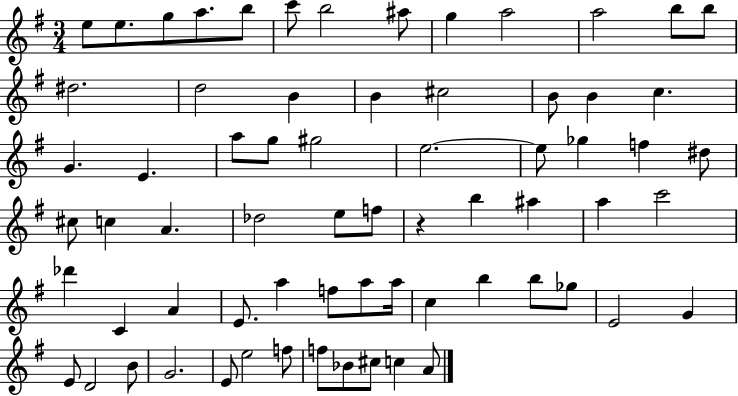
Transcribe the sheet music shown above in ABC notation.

X:1
T:
M:3/4
L:1/8
K:G
e e3/2 g a3/2 b | c' b4 ^a | g2 a4 | a4 b b |
^d6 | d4 B2 | B2 ^c4 | B B2 c3 |
G3 E3 | a g ^g4 | e6- | e _g2 =f2 ^d |
^c =c2 A3 | _d4 e =f | z2 b2 ^a2 | a2 c'4 |
_d'2 C2 A2 | E3/2 a2 =f a a/2 | c2 b2 b _g | E4 G2 |
E D4 B | G6 | E e4 =f | =f _B ^c =c2 A |]